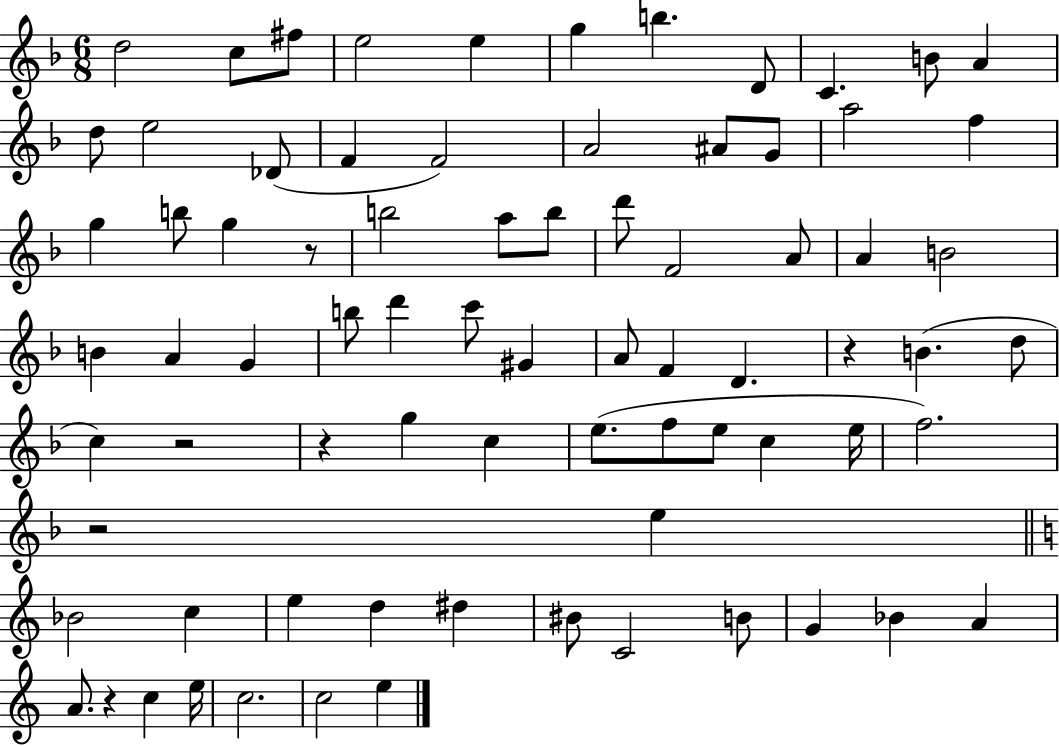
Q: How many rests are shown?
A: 6